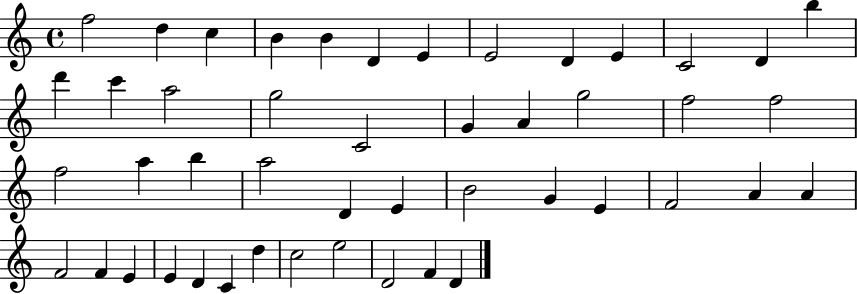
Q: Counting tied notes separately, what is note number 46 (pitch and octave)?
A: F4